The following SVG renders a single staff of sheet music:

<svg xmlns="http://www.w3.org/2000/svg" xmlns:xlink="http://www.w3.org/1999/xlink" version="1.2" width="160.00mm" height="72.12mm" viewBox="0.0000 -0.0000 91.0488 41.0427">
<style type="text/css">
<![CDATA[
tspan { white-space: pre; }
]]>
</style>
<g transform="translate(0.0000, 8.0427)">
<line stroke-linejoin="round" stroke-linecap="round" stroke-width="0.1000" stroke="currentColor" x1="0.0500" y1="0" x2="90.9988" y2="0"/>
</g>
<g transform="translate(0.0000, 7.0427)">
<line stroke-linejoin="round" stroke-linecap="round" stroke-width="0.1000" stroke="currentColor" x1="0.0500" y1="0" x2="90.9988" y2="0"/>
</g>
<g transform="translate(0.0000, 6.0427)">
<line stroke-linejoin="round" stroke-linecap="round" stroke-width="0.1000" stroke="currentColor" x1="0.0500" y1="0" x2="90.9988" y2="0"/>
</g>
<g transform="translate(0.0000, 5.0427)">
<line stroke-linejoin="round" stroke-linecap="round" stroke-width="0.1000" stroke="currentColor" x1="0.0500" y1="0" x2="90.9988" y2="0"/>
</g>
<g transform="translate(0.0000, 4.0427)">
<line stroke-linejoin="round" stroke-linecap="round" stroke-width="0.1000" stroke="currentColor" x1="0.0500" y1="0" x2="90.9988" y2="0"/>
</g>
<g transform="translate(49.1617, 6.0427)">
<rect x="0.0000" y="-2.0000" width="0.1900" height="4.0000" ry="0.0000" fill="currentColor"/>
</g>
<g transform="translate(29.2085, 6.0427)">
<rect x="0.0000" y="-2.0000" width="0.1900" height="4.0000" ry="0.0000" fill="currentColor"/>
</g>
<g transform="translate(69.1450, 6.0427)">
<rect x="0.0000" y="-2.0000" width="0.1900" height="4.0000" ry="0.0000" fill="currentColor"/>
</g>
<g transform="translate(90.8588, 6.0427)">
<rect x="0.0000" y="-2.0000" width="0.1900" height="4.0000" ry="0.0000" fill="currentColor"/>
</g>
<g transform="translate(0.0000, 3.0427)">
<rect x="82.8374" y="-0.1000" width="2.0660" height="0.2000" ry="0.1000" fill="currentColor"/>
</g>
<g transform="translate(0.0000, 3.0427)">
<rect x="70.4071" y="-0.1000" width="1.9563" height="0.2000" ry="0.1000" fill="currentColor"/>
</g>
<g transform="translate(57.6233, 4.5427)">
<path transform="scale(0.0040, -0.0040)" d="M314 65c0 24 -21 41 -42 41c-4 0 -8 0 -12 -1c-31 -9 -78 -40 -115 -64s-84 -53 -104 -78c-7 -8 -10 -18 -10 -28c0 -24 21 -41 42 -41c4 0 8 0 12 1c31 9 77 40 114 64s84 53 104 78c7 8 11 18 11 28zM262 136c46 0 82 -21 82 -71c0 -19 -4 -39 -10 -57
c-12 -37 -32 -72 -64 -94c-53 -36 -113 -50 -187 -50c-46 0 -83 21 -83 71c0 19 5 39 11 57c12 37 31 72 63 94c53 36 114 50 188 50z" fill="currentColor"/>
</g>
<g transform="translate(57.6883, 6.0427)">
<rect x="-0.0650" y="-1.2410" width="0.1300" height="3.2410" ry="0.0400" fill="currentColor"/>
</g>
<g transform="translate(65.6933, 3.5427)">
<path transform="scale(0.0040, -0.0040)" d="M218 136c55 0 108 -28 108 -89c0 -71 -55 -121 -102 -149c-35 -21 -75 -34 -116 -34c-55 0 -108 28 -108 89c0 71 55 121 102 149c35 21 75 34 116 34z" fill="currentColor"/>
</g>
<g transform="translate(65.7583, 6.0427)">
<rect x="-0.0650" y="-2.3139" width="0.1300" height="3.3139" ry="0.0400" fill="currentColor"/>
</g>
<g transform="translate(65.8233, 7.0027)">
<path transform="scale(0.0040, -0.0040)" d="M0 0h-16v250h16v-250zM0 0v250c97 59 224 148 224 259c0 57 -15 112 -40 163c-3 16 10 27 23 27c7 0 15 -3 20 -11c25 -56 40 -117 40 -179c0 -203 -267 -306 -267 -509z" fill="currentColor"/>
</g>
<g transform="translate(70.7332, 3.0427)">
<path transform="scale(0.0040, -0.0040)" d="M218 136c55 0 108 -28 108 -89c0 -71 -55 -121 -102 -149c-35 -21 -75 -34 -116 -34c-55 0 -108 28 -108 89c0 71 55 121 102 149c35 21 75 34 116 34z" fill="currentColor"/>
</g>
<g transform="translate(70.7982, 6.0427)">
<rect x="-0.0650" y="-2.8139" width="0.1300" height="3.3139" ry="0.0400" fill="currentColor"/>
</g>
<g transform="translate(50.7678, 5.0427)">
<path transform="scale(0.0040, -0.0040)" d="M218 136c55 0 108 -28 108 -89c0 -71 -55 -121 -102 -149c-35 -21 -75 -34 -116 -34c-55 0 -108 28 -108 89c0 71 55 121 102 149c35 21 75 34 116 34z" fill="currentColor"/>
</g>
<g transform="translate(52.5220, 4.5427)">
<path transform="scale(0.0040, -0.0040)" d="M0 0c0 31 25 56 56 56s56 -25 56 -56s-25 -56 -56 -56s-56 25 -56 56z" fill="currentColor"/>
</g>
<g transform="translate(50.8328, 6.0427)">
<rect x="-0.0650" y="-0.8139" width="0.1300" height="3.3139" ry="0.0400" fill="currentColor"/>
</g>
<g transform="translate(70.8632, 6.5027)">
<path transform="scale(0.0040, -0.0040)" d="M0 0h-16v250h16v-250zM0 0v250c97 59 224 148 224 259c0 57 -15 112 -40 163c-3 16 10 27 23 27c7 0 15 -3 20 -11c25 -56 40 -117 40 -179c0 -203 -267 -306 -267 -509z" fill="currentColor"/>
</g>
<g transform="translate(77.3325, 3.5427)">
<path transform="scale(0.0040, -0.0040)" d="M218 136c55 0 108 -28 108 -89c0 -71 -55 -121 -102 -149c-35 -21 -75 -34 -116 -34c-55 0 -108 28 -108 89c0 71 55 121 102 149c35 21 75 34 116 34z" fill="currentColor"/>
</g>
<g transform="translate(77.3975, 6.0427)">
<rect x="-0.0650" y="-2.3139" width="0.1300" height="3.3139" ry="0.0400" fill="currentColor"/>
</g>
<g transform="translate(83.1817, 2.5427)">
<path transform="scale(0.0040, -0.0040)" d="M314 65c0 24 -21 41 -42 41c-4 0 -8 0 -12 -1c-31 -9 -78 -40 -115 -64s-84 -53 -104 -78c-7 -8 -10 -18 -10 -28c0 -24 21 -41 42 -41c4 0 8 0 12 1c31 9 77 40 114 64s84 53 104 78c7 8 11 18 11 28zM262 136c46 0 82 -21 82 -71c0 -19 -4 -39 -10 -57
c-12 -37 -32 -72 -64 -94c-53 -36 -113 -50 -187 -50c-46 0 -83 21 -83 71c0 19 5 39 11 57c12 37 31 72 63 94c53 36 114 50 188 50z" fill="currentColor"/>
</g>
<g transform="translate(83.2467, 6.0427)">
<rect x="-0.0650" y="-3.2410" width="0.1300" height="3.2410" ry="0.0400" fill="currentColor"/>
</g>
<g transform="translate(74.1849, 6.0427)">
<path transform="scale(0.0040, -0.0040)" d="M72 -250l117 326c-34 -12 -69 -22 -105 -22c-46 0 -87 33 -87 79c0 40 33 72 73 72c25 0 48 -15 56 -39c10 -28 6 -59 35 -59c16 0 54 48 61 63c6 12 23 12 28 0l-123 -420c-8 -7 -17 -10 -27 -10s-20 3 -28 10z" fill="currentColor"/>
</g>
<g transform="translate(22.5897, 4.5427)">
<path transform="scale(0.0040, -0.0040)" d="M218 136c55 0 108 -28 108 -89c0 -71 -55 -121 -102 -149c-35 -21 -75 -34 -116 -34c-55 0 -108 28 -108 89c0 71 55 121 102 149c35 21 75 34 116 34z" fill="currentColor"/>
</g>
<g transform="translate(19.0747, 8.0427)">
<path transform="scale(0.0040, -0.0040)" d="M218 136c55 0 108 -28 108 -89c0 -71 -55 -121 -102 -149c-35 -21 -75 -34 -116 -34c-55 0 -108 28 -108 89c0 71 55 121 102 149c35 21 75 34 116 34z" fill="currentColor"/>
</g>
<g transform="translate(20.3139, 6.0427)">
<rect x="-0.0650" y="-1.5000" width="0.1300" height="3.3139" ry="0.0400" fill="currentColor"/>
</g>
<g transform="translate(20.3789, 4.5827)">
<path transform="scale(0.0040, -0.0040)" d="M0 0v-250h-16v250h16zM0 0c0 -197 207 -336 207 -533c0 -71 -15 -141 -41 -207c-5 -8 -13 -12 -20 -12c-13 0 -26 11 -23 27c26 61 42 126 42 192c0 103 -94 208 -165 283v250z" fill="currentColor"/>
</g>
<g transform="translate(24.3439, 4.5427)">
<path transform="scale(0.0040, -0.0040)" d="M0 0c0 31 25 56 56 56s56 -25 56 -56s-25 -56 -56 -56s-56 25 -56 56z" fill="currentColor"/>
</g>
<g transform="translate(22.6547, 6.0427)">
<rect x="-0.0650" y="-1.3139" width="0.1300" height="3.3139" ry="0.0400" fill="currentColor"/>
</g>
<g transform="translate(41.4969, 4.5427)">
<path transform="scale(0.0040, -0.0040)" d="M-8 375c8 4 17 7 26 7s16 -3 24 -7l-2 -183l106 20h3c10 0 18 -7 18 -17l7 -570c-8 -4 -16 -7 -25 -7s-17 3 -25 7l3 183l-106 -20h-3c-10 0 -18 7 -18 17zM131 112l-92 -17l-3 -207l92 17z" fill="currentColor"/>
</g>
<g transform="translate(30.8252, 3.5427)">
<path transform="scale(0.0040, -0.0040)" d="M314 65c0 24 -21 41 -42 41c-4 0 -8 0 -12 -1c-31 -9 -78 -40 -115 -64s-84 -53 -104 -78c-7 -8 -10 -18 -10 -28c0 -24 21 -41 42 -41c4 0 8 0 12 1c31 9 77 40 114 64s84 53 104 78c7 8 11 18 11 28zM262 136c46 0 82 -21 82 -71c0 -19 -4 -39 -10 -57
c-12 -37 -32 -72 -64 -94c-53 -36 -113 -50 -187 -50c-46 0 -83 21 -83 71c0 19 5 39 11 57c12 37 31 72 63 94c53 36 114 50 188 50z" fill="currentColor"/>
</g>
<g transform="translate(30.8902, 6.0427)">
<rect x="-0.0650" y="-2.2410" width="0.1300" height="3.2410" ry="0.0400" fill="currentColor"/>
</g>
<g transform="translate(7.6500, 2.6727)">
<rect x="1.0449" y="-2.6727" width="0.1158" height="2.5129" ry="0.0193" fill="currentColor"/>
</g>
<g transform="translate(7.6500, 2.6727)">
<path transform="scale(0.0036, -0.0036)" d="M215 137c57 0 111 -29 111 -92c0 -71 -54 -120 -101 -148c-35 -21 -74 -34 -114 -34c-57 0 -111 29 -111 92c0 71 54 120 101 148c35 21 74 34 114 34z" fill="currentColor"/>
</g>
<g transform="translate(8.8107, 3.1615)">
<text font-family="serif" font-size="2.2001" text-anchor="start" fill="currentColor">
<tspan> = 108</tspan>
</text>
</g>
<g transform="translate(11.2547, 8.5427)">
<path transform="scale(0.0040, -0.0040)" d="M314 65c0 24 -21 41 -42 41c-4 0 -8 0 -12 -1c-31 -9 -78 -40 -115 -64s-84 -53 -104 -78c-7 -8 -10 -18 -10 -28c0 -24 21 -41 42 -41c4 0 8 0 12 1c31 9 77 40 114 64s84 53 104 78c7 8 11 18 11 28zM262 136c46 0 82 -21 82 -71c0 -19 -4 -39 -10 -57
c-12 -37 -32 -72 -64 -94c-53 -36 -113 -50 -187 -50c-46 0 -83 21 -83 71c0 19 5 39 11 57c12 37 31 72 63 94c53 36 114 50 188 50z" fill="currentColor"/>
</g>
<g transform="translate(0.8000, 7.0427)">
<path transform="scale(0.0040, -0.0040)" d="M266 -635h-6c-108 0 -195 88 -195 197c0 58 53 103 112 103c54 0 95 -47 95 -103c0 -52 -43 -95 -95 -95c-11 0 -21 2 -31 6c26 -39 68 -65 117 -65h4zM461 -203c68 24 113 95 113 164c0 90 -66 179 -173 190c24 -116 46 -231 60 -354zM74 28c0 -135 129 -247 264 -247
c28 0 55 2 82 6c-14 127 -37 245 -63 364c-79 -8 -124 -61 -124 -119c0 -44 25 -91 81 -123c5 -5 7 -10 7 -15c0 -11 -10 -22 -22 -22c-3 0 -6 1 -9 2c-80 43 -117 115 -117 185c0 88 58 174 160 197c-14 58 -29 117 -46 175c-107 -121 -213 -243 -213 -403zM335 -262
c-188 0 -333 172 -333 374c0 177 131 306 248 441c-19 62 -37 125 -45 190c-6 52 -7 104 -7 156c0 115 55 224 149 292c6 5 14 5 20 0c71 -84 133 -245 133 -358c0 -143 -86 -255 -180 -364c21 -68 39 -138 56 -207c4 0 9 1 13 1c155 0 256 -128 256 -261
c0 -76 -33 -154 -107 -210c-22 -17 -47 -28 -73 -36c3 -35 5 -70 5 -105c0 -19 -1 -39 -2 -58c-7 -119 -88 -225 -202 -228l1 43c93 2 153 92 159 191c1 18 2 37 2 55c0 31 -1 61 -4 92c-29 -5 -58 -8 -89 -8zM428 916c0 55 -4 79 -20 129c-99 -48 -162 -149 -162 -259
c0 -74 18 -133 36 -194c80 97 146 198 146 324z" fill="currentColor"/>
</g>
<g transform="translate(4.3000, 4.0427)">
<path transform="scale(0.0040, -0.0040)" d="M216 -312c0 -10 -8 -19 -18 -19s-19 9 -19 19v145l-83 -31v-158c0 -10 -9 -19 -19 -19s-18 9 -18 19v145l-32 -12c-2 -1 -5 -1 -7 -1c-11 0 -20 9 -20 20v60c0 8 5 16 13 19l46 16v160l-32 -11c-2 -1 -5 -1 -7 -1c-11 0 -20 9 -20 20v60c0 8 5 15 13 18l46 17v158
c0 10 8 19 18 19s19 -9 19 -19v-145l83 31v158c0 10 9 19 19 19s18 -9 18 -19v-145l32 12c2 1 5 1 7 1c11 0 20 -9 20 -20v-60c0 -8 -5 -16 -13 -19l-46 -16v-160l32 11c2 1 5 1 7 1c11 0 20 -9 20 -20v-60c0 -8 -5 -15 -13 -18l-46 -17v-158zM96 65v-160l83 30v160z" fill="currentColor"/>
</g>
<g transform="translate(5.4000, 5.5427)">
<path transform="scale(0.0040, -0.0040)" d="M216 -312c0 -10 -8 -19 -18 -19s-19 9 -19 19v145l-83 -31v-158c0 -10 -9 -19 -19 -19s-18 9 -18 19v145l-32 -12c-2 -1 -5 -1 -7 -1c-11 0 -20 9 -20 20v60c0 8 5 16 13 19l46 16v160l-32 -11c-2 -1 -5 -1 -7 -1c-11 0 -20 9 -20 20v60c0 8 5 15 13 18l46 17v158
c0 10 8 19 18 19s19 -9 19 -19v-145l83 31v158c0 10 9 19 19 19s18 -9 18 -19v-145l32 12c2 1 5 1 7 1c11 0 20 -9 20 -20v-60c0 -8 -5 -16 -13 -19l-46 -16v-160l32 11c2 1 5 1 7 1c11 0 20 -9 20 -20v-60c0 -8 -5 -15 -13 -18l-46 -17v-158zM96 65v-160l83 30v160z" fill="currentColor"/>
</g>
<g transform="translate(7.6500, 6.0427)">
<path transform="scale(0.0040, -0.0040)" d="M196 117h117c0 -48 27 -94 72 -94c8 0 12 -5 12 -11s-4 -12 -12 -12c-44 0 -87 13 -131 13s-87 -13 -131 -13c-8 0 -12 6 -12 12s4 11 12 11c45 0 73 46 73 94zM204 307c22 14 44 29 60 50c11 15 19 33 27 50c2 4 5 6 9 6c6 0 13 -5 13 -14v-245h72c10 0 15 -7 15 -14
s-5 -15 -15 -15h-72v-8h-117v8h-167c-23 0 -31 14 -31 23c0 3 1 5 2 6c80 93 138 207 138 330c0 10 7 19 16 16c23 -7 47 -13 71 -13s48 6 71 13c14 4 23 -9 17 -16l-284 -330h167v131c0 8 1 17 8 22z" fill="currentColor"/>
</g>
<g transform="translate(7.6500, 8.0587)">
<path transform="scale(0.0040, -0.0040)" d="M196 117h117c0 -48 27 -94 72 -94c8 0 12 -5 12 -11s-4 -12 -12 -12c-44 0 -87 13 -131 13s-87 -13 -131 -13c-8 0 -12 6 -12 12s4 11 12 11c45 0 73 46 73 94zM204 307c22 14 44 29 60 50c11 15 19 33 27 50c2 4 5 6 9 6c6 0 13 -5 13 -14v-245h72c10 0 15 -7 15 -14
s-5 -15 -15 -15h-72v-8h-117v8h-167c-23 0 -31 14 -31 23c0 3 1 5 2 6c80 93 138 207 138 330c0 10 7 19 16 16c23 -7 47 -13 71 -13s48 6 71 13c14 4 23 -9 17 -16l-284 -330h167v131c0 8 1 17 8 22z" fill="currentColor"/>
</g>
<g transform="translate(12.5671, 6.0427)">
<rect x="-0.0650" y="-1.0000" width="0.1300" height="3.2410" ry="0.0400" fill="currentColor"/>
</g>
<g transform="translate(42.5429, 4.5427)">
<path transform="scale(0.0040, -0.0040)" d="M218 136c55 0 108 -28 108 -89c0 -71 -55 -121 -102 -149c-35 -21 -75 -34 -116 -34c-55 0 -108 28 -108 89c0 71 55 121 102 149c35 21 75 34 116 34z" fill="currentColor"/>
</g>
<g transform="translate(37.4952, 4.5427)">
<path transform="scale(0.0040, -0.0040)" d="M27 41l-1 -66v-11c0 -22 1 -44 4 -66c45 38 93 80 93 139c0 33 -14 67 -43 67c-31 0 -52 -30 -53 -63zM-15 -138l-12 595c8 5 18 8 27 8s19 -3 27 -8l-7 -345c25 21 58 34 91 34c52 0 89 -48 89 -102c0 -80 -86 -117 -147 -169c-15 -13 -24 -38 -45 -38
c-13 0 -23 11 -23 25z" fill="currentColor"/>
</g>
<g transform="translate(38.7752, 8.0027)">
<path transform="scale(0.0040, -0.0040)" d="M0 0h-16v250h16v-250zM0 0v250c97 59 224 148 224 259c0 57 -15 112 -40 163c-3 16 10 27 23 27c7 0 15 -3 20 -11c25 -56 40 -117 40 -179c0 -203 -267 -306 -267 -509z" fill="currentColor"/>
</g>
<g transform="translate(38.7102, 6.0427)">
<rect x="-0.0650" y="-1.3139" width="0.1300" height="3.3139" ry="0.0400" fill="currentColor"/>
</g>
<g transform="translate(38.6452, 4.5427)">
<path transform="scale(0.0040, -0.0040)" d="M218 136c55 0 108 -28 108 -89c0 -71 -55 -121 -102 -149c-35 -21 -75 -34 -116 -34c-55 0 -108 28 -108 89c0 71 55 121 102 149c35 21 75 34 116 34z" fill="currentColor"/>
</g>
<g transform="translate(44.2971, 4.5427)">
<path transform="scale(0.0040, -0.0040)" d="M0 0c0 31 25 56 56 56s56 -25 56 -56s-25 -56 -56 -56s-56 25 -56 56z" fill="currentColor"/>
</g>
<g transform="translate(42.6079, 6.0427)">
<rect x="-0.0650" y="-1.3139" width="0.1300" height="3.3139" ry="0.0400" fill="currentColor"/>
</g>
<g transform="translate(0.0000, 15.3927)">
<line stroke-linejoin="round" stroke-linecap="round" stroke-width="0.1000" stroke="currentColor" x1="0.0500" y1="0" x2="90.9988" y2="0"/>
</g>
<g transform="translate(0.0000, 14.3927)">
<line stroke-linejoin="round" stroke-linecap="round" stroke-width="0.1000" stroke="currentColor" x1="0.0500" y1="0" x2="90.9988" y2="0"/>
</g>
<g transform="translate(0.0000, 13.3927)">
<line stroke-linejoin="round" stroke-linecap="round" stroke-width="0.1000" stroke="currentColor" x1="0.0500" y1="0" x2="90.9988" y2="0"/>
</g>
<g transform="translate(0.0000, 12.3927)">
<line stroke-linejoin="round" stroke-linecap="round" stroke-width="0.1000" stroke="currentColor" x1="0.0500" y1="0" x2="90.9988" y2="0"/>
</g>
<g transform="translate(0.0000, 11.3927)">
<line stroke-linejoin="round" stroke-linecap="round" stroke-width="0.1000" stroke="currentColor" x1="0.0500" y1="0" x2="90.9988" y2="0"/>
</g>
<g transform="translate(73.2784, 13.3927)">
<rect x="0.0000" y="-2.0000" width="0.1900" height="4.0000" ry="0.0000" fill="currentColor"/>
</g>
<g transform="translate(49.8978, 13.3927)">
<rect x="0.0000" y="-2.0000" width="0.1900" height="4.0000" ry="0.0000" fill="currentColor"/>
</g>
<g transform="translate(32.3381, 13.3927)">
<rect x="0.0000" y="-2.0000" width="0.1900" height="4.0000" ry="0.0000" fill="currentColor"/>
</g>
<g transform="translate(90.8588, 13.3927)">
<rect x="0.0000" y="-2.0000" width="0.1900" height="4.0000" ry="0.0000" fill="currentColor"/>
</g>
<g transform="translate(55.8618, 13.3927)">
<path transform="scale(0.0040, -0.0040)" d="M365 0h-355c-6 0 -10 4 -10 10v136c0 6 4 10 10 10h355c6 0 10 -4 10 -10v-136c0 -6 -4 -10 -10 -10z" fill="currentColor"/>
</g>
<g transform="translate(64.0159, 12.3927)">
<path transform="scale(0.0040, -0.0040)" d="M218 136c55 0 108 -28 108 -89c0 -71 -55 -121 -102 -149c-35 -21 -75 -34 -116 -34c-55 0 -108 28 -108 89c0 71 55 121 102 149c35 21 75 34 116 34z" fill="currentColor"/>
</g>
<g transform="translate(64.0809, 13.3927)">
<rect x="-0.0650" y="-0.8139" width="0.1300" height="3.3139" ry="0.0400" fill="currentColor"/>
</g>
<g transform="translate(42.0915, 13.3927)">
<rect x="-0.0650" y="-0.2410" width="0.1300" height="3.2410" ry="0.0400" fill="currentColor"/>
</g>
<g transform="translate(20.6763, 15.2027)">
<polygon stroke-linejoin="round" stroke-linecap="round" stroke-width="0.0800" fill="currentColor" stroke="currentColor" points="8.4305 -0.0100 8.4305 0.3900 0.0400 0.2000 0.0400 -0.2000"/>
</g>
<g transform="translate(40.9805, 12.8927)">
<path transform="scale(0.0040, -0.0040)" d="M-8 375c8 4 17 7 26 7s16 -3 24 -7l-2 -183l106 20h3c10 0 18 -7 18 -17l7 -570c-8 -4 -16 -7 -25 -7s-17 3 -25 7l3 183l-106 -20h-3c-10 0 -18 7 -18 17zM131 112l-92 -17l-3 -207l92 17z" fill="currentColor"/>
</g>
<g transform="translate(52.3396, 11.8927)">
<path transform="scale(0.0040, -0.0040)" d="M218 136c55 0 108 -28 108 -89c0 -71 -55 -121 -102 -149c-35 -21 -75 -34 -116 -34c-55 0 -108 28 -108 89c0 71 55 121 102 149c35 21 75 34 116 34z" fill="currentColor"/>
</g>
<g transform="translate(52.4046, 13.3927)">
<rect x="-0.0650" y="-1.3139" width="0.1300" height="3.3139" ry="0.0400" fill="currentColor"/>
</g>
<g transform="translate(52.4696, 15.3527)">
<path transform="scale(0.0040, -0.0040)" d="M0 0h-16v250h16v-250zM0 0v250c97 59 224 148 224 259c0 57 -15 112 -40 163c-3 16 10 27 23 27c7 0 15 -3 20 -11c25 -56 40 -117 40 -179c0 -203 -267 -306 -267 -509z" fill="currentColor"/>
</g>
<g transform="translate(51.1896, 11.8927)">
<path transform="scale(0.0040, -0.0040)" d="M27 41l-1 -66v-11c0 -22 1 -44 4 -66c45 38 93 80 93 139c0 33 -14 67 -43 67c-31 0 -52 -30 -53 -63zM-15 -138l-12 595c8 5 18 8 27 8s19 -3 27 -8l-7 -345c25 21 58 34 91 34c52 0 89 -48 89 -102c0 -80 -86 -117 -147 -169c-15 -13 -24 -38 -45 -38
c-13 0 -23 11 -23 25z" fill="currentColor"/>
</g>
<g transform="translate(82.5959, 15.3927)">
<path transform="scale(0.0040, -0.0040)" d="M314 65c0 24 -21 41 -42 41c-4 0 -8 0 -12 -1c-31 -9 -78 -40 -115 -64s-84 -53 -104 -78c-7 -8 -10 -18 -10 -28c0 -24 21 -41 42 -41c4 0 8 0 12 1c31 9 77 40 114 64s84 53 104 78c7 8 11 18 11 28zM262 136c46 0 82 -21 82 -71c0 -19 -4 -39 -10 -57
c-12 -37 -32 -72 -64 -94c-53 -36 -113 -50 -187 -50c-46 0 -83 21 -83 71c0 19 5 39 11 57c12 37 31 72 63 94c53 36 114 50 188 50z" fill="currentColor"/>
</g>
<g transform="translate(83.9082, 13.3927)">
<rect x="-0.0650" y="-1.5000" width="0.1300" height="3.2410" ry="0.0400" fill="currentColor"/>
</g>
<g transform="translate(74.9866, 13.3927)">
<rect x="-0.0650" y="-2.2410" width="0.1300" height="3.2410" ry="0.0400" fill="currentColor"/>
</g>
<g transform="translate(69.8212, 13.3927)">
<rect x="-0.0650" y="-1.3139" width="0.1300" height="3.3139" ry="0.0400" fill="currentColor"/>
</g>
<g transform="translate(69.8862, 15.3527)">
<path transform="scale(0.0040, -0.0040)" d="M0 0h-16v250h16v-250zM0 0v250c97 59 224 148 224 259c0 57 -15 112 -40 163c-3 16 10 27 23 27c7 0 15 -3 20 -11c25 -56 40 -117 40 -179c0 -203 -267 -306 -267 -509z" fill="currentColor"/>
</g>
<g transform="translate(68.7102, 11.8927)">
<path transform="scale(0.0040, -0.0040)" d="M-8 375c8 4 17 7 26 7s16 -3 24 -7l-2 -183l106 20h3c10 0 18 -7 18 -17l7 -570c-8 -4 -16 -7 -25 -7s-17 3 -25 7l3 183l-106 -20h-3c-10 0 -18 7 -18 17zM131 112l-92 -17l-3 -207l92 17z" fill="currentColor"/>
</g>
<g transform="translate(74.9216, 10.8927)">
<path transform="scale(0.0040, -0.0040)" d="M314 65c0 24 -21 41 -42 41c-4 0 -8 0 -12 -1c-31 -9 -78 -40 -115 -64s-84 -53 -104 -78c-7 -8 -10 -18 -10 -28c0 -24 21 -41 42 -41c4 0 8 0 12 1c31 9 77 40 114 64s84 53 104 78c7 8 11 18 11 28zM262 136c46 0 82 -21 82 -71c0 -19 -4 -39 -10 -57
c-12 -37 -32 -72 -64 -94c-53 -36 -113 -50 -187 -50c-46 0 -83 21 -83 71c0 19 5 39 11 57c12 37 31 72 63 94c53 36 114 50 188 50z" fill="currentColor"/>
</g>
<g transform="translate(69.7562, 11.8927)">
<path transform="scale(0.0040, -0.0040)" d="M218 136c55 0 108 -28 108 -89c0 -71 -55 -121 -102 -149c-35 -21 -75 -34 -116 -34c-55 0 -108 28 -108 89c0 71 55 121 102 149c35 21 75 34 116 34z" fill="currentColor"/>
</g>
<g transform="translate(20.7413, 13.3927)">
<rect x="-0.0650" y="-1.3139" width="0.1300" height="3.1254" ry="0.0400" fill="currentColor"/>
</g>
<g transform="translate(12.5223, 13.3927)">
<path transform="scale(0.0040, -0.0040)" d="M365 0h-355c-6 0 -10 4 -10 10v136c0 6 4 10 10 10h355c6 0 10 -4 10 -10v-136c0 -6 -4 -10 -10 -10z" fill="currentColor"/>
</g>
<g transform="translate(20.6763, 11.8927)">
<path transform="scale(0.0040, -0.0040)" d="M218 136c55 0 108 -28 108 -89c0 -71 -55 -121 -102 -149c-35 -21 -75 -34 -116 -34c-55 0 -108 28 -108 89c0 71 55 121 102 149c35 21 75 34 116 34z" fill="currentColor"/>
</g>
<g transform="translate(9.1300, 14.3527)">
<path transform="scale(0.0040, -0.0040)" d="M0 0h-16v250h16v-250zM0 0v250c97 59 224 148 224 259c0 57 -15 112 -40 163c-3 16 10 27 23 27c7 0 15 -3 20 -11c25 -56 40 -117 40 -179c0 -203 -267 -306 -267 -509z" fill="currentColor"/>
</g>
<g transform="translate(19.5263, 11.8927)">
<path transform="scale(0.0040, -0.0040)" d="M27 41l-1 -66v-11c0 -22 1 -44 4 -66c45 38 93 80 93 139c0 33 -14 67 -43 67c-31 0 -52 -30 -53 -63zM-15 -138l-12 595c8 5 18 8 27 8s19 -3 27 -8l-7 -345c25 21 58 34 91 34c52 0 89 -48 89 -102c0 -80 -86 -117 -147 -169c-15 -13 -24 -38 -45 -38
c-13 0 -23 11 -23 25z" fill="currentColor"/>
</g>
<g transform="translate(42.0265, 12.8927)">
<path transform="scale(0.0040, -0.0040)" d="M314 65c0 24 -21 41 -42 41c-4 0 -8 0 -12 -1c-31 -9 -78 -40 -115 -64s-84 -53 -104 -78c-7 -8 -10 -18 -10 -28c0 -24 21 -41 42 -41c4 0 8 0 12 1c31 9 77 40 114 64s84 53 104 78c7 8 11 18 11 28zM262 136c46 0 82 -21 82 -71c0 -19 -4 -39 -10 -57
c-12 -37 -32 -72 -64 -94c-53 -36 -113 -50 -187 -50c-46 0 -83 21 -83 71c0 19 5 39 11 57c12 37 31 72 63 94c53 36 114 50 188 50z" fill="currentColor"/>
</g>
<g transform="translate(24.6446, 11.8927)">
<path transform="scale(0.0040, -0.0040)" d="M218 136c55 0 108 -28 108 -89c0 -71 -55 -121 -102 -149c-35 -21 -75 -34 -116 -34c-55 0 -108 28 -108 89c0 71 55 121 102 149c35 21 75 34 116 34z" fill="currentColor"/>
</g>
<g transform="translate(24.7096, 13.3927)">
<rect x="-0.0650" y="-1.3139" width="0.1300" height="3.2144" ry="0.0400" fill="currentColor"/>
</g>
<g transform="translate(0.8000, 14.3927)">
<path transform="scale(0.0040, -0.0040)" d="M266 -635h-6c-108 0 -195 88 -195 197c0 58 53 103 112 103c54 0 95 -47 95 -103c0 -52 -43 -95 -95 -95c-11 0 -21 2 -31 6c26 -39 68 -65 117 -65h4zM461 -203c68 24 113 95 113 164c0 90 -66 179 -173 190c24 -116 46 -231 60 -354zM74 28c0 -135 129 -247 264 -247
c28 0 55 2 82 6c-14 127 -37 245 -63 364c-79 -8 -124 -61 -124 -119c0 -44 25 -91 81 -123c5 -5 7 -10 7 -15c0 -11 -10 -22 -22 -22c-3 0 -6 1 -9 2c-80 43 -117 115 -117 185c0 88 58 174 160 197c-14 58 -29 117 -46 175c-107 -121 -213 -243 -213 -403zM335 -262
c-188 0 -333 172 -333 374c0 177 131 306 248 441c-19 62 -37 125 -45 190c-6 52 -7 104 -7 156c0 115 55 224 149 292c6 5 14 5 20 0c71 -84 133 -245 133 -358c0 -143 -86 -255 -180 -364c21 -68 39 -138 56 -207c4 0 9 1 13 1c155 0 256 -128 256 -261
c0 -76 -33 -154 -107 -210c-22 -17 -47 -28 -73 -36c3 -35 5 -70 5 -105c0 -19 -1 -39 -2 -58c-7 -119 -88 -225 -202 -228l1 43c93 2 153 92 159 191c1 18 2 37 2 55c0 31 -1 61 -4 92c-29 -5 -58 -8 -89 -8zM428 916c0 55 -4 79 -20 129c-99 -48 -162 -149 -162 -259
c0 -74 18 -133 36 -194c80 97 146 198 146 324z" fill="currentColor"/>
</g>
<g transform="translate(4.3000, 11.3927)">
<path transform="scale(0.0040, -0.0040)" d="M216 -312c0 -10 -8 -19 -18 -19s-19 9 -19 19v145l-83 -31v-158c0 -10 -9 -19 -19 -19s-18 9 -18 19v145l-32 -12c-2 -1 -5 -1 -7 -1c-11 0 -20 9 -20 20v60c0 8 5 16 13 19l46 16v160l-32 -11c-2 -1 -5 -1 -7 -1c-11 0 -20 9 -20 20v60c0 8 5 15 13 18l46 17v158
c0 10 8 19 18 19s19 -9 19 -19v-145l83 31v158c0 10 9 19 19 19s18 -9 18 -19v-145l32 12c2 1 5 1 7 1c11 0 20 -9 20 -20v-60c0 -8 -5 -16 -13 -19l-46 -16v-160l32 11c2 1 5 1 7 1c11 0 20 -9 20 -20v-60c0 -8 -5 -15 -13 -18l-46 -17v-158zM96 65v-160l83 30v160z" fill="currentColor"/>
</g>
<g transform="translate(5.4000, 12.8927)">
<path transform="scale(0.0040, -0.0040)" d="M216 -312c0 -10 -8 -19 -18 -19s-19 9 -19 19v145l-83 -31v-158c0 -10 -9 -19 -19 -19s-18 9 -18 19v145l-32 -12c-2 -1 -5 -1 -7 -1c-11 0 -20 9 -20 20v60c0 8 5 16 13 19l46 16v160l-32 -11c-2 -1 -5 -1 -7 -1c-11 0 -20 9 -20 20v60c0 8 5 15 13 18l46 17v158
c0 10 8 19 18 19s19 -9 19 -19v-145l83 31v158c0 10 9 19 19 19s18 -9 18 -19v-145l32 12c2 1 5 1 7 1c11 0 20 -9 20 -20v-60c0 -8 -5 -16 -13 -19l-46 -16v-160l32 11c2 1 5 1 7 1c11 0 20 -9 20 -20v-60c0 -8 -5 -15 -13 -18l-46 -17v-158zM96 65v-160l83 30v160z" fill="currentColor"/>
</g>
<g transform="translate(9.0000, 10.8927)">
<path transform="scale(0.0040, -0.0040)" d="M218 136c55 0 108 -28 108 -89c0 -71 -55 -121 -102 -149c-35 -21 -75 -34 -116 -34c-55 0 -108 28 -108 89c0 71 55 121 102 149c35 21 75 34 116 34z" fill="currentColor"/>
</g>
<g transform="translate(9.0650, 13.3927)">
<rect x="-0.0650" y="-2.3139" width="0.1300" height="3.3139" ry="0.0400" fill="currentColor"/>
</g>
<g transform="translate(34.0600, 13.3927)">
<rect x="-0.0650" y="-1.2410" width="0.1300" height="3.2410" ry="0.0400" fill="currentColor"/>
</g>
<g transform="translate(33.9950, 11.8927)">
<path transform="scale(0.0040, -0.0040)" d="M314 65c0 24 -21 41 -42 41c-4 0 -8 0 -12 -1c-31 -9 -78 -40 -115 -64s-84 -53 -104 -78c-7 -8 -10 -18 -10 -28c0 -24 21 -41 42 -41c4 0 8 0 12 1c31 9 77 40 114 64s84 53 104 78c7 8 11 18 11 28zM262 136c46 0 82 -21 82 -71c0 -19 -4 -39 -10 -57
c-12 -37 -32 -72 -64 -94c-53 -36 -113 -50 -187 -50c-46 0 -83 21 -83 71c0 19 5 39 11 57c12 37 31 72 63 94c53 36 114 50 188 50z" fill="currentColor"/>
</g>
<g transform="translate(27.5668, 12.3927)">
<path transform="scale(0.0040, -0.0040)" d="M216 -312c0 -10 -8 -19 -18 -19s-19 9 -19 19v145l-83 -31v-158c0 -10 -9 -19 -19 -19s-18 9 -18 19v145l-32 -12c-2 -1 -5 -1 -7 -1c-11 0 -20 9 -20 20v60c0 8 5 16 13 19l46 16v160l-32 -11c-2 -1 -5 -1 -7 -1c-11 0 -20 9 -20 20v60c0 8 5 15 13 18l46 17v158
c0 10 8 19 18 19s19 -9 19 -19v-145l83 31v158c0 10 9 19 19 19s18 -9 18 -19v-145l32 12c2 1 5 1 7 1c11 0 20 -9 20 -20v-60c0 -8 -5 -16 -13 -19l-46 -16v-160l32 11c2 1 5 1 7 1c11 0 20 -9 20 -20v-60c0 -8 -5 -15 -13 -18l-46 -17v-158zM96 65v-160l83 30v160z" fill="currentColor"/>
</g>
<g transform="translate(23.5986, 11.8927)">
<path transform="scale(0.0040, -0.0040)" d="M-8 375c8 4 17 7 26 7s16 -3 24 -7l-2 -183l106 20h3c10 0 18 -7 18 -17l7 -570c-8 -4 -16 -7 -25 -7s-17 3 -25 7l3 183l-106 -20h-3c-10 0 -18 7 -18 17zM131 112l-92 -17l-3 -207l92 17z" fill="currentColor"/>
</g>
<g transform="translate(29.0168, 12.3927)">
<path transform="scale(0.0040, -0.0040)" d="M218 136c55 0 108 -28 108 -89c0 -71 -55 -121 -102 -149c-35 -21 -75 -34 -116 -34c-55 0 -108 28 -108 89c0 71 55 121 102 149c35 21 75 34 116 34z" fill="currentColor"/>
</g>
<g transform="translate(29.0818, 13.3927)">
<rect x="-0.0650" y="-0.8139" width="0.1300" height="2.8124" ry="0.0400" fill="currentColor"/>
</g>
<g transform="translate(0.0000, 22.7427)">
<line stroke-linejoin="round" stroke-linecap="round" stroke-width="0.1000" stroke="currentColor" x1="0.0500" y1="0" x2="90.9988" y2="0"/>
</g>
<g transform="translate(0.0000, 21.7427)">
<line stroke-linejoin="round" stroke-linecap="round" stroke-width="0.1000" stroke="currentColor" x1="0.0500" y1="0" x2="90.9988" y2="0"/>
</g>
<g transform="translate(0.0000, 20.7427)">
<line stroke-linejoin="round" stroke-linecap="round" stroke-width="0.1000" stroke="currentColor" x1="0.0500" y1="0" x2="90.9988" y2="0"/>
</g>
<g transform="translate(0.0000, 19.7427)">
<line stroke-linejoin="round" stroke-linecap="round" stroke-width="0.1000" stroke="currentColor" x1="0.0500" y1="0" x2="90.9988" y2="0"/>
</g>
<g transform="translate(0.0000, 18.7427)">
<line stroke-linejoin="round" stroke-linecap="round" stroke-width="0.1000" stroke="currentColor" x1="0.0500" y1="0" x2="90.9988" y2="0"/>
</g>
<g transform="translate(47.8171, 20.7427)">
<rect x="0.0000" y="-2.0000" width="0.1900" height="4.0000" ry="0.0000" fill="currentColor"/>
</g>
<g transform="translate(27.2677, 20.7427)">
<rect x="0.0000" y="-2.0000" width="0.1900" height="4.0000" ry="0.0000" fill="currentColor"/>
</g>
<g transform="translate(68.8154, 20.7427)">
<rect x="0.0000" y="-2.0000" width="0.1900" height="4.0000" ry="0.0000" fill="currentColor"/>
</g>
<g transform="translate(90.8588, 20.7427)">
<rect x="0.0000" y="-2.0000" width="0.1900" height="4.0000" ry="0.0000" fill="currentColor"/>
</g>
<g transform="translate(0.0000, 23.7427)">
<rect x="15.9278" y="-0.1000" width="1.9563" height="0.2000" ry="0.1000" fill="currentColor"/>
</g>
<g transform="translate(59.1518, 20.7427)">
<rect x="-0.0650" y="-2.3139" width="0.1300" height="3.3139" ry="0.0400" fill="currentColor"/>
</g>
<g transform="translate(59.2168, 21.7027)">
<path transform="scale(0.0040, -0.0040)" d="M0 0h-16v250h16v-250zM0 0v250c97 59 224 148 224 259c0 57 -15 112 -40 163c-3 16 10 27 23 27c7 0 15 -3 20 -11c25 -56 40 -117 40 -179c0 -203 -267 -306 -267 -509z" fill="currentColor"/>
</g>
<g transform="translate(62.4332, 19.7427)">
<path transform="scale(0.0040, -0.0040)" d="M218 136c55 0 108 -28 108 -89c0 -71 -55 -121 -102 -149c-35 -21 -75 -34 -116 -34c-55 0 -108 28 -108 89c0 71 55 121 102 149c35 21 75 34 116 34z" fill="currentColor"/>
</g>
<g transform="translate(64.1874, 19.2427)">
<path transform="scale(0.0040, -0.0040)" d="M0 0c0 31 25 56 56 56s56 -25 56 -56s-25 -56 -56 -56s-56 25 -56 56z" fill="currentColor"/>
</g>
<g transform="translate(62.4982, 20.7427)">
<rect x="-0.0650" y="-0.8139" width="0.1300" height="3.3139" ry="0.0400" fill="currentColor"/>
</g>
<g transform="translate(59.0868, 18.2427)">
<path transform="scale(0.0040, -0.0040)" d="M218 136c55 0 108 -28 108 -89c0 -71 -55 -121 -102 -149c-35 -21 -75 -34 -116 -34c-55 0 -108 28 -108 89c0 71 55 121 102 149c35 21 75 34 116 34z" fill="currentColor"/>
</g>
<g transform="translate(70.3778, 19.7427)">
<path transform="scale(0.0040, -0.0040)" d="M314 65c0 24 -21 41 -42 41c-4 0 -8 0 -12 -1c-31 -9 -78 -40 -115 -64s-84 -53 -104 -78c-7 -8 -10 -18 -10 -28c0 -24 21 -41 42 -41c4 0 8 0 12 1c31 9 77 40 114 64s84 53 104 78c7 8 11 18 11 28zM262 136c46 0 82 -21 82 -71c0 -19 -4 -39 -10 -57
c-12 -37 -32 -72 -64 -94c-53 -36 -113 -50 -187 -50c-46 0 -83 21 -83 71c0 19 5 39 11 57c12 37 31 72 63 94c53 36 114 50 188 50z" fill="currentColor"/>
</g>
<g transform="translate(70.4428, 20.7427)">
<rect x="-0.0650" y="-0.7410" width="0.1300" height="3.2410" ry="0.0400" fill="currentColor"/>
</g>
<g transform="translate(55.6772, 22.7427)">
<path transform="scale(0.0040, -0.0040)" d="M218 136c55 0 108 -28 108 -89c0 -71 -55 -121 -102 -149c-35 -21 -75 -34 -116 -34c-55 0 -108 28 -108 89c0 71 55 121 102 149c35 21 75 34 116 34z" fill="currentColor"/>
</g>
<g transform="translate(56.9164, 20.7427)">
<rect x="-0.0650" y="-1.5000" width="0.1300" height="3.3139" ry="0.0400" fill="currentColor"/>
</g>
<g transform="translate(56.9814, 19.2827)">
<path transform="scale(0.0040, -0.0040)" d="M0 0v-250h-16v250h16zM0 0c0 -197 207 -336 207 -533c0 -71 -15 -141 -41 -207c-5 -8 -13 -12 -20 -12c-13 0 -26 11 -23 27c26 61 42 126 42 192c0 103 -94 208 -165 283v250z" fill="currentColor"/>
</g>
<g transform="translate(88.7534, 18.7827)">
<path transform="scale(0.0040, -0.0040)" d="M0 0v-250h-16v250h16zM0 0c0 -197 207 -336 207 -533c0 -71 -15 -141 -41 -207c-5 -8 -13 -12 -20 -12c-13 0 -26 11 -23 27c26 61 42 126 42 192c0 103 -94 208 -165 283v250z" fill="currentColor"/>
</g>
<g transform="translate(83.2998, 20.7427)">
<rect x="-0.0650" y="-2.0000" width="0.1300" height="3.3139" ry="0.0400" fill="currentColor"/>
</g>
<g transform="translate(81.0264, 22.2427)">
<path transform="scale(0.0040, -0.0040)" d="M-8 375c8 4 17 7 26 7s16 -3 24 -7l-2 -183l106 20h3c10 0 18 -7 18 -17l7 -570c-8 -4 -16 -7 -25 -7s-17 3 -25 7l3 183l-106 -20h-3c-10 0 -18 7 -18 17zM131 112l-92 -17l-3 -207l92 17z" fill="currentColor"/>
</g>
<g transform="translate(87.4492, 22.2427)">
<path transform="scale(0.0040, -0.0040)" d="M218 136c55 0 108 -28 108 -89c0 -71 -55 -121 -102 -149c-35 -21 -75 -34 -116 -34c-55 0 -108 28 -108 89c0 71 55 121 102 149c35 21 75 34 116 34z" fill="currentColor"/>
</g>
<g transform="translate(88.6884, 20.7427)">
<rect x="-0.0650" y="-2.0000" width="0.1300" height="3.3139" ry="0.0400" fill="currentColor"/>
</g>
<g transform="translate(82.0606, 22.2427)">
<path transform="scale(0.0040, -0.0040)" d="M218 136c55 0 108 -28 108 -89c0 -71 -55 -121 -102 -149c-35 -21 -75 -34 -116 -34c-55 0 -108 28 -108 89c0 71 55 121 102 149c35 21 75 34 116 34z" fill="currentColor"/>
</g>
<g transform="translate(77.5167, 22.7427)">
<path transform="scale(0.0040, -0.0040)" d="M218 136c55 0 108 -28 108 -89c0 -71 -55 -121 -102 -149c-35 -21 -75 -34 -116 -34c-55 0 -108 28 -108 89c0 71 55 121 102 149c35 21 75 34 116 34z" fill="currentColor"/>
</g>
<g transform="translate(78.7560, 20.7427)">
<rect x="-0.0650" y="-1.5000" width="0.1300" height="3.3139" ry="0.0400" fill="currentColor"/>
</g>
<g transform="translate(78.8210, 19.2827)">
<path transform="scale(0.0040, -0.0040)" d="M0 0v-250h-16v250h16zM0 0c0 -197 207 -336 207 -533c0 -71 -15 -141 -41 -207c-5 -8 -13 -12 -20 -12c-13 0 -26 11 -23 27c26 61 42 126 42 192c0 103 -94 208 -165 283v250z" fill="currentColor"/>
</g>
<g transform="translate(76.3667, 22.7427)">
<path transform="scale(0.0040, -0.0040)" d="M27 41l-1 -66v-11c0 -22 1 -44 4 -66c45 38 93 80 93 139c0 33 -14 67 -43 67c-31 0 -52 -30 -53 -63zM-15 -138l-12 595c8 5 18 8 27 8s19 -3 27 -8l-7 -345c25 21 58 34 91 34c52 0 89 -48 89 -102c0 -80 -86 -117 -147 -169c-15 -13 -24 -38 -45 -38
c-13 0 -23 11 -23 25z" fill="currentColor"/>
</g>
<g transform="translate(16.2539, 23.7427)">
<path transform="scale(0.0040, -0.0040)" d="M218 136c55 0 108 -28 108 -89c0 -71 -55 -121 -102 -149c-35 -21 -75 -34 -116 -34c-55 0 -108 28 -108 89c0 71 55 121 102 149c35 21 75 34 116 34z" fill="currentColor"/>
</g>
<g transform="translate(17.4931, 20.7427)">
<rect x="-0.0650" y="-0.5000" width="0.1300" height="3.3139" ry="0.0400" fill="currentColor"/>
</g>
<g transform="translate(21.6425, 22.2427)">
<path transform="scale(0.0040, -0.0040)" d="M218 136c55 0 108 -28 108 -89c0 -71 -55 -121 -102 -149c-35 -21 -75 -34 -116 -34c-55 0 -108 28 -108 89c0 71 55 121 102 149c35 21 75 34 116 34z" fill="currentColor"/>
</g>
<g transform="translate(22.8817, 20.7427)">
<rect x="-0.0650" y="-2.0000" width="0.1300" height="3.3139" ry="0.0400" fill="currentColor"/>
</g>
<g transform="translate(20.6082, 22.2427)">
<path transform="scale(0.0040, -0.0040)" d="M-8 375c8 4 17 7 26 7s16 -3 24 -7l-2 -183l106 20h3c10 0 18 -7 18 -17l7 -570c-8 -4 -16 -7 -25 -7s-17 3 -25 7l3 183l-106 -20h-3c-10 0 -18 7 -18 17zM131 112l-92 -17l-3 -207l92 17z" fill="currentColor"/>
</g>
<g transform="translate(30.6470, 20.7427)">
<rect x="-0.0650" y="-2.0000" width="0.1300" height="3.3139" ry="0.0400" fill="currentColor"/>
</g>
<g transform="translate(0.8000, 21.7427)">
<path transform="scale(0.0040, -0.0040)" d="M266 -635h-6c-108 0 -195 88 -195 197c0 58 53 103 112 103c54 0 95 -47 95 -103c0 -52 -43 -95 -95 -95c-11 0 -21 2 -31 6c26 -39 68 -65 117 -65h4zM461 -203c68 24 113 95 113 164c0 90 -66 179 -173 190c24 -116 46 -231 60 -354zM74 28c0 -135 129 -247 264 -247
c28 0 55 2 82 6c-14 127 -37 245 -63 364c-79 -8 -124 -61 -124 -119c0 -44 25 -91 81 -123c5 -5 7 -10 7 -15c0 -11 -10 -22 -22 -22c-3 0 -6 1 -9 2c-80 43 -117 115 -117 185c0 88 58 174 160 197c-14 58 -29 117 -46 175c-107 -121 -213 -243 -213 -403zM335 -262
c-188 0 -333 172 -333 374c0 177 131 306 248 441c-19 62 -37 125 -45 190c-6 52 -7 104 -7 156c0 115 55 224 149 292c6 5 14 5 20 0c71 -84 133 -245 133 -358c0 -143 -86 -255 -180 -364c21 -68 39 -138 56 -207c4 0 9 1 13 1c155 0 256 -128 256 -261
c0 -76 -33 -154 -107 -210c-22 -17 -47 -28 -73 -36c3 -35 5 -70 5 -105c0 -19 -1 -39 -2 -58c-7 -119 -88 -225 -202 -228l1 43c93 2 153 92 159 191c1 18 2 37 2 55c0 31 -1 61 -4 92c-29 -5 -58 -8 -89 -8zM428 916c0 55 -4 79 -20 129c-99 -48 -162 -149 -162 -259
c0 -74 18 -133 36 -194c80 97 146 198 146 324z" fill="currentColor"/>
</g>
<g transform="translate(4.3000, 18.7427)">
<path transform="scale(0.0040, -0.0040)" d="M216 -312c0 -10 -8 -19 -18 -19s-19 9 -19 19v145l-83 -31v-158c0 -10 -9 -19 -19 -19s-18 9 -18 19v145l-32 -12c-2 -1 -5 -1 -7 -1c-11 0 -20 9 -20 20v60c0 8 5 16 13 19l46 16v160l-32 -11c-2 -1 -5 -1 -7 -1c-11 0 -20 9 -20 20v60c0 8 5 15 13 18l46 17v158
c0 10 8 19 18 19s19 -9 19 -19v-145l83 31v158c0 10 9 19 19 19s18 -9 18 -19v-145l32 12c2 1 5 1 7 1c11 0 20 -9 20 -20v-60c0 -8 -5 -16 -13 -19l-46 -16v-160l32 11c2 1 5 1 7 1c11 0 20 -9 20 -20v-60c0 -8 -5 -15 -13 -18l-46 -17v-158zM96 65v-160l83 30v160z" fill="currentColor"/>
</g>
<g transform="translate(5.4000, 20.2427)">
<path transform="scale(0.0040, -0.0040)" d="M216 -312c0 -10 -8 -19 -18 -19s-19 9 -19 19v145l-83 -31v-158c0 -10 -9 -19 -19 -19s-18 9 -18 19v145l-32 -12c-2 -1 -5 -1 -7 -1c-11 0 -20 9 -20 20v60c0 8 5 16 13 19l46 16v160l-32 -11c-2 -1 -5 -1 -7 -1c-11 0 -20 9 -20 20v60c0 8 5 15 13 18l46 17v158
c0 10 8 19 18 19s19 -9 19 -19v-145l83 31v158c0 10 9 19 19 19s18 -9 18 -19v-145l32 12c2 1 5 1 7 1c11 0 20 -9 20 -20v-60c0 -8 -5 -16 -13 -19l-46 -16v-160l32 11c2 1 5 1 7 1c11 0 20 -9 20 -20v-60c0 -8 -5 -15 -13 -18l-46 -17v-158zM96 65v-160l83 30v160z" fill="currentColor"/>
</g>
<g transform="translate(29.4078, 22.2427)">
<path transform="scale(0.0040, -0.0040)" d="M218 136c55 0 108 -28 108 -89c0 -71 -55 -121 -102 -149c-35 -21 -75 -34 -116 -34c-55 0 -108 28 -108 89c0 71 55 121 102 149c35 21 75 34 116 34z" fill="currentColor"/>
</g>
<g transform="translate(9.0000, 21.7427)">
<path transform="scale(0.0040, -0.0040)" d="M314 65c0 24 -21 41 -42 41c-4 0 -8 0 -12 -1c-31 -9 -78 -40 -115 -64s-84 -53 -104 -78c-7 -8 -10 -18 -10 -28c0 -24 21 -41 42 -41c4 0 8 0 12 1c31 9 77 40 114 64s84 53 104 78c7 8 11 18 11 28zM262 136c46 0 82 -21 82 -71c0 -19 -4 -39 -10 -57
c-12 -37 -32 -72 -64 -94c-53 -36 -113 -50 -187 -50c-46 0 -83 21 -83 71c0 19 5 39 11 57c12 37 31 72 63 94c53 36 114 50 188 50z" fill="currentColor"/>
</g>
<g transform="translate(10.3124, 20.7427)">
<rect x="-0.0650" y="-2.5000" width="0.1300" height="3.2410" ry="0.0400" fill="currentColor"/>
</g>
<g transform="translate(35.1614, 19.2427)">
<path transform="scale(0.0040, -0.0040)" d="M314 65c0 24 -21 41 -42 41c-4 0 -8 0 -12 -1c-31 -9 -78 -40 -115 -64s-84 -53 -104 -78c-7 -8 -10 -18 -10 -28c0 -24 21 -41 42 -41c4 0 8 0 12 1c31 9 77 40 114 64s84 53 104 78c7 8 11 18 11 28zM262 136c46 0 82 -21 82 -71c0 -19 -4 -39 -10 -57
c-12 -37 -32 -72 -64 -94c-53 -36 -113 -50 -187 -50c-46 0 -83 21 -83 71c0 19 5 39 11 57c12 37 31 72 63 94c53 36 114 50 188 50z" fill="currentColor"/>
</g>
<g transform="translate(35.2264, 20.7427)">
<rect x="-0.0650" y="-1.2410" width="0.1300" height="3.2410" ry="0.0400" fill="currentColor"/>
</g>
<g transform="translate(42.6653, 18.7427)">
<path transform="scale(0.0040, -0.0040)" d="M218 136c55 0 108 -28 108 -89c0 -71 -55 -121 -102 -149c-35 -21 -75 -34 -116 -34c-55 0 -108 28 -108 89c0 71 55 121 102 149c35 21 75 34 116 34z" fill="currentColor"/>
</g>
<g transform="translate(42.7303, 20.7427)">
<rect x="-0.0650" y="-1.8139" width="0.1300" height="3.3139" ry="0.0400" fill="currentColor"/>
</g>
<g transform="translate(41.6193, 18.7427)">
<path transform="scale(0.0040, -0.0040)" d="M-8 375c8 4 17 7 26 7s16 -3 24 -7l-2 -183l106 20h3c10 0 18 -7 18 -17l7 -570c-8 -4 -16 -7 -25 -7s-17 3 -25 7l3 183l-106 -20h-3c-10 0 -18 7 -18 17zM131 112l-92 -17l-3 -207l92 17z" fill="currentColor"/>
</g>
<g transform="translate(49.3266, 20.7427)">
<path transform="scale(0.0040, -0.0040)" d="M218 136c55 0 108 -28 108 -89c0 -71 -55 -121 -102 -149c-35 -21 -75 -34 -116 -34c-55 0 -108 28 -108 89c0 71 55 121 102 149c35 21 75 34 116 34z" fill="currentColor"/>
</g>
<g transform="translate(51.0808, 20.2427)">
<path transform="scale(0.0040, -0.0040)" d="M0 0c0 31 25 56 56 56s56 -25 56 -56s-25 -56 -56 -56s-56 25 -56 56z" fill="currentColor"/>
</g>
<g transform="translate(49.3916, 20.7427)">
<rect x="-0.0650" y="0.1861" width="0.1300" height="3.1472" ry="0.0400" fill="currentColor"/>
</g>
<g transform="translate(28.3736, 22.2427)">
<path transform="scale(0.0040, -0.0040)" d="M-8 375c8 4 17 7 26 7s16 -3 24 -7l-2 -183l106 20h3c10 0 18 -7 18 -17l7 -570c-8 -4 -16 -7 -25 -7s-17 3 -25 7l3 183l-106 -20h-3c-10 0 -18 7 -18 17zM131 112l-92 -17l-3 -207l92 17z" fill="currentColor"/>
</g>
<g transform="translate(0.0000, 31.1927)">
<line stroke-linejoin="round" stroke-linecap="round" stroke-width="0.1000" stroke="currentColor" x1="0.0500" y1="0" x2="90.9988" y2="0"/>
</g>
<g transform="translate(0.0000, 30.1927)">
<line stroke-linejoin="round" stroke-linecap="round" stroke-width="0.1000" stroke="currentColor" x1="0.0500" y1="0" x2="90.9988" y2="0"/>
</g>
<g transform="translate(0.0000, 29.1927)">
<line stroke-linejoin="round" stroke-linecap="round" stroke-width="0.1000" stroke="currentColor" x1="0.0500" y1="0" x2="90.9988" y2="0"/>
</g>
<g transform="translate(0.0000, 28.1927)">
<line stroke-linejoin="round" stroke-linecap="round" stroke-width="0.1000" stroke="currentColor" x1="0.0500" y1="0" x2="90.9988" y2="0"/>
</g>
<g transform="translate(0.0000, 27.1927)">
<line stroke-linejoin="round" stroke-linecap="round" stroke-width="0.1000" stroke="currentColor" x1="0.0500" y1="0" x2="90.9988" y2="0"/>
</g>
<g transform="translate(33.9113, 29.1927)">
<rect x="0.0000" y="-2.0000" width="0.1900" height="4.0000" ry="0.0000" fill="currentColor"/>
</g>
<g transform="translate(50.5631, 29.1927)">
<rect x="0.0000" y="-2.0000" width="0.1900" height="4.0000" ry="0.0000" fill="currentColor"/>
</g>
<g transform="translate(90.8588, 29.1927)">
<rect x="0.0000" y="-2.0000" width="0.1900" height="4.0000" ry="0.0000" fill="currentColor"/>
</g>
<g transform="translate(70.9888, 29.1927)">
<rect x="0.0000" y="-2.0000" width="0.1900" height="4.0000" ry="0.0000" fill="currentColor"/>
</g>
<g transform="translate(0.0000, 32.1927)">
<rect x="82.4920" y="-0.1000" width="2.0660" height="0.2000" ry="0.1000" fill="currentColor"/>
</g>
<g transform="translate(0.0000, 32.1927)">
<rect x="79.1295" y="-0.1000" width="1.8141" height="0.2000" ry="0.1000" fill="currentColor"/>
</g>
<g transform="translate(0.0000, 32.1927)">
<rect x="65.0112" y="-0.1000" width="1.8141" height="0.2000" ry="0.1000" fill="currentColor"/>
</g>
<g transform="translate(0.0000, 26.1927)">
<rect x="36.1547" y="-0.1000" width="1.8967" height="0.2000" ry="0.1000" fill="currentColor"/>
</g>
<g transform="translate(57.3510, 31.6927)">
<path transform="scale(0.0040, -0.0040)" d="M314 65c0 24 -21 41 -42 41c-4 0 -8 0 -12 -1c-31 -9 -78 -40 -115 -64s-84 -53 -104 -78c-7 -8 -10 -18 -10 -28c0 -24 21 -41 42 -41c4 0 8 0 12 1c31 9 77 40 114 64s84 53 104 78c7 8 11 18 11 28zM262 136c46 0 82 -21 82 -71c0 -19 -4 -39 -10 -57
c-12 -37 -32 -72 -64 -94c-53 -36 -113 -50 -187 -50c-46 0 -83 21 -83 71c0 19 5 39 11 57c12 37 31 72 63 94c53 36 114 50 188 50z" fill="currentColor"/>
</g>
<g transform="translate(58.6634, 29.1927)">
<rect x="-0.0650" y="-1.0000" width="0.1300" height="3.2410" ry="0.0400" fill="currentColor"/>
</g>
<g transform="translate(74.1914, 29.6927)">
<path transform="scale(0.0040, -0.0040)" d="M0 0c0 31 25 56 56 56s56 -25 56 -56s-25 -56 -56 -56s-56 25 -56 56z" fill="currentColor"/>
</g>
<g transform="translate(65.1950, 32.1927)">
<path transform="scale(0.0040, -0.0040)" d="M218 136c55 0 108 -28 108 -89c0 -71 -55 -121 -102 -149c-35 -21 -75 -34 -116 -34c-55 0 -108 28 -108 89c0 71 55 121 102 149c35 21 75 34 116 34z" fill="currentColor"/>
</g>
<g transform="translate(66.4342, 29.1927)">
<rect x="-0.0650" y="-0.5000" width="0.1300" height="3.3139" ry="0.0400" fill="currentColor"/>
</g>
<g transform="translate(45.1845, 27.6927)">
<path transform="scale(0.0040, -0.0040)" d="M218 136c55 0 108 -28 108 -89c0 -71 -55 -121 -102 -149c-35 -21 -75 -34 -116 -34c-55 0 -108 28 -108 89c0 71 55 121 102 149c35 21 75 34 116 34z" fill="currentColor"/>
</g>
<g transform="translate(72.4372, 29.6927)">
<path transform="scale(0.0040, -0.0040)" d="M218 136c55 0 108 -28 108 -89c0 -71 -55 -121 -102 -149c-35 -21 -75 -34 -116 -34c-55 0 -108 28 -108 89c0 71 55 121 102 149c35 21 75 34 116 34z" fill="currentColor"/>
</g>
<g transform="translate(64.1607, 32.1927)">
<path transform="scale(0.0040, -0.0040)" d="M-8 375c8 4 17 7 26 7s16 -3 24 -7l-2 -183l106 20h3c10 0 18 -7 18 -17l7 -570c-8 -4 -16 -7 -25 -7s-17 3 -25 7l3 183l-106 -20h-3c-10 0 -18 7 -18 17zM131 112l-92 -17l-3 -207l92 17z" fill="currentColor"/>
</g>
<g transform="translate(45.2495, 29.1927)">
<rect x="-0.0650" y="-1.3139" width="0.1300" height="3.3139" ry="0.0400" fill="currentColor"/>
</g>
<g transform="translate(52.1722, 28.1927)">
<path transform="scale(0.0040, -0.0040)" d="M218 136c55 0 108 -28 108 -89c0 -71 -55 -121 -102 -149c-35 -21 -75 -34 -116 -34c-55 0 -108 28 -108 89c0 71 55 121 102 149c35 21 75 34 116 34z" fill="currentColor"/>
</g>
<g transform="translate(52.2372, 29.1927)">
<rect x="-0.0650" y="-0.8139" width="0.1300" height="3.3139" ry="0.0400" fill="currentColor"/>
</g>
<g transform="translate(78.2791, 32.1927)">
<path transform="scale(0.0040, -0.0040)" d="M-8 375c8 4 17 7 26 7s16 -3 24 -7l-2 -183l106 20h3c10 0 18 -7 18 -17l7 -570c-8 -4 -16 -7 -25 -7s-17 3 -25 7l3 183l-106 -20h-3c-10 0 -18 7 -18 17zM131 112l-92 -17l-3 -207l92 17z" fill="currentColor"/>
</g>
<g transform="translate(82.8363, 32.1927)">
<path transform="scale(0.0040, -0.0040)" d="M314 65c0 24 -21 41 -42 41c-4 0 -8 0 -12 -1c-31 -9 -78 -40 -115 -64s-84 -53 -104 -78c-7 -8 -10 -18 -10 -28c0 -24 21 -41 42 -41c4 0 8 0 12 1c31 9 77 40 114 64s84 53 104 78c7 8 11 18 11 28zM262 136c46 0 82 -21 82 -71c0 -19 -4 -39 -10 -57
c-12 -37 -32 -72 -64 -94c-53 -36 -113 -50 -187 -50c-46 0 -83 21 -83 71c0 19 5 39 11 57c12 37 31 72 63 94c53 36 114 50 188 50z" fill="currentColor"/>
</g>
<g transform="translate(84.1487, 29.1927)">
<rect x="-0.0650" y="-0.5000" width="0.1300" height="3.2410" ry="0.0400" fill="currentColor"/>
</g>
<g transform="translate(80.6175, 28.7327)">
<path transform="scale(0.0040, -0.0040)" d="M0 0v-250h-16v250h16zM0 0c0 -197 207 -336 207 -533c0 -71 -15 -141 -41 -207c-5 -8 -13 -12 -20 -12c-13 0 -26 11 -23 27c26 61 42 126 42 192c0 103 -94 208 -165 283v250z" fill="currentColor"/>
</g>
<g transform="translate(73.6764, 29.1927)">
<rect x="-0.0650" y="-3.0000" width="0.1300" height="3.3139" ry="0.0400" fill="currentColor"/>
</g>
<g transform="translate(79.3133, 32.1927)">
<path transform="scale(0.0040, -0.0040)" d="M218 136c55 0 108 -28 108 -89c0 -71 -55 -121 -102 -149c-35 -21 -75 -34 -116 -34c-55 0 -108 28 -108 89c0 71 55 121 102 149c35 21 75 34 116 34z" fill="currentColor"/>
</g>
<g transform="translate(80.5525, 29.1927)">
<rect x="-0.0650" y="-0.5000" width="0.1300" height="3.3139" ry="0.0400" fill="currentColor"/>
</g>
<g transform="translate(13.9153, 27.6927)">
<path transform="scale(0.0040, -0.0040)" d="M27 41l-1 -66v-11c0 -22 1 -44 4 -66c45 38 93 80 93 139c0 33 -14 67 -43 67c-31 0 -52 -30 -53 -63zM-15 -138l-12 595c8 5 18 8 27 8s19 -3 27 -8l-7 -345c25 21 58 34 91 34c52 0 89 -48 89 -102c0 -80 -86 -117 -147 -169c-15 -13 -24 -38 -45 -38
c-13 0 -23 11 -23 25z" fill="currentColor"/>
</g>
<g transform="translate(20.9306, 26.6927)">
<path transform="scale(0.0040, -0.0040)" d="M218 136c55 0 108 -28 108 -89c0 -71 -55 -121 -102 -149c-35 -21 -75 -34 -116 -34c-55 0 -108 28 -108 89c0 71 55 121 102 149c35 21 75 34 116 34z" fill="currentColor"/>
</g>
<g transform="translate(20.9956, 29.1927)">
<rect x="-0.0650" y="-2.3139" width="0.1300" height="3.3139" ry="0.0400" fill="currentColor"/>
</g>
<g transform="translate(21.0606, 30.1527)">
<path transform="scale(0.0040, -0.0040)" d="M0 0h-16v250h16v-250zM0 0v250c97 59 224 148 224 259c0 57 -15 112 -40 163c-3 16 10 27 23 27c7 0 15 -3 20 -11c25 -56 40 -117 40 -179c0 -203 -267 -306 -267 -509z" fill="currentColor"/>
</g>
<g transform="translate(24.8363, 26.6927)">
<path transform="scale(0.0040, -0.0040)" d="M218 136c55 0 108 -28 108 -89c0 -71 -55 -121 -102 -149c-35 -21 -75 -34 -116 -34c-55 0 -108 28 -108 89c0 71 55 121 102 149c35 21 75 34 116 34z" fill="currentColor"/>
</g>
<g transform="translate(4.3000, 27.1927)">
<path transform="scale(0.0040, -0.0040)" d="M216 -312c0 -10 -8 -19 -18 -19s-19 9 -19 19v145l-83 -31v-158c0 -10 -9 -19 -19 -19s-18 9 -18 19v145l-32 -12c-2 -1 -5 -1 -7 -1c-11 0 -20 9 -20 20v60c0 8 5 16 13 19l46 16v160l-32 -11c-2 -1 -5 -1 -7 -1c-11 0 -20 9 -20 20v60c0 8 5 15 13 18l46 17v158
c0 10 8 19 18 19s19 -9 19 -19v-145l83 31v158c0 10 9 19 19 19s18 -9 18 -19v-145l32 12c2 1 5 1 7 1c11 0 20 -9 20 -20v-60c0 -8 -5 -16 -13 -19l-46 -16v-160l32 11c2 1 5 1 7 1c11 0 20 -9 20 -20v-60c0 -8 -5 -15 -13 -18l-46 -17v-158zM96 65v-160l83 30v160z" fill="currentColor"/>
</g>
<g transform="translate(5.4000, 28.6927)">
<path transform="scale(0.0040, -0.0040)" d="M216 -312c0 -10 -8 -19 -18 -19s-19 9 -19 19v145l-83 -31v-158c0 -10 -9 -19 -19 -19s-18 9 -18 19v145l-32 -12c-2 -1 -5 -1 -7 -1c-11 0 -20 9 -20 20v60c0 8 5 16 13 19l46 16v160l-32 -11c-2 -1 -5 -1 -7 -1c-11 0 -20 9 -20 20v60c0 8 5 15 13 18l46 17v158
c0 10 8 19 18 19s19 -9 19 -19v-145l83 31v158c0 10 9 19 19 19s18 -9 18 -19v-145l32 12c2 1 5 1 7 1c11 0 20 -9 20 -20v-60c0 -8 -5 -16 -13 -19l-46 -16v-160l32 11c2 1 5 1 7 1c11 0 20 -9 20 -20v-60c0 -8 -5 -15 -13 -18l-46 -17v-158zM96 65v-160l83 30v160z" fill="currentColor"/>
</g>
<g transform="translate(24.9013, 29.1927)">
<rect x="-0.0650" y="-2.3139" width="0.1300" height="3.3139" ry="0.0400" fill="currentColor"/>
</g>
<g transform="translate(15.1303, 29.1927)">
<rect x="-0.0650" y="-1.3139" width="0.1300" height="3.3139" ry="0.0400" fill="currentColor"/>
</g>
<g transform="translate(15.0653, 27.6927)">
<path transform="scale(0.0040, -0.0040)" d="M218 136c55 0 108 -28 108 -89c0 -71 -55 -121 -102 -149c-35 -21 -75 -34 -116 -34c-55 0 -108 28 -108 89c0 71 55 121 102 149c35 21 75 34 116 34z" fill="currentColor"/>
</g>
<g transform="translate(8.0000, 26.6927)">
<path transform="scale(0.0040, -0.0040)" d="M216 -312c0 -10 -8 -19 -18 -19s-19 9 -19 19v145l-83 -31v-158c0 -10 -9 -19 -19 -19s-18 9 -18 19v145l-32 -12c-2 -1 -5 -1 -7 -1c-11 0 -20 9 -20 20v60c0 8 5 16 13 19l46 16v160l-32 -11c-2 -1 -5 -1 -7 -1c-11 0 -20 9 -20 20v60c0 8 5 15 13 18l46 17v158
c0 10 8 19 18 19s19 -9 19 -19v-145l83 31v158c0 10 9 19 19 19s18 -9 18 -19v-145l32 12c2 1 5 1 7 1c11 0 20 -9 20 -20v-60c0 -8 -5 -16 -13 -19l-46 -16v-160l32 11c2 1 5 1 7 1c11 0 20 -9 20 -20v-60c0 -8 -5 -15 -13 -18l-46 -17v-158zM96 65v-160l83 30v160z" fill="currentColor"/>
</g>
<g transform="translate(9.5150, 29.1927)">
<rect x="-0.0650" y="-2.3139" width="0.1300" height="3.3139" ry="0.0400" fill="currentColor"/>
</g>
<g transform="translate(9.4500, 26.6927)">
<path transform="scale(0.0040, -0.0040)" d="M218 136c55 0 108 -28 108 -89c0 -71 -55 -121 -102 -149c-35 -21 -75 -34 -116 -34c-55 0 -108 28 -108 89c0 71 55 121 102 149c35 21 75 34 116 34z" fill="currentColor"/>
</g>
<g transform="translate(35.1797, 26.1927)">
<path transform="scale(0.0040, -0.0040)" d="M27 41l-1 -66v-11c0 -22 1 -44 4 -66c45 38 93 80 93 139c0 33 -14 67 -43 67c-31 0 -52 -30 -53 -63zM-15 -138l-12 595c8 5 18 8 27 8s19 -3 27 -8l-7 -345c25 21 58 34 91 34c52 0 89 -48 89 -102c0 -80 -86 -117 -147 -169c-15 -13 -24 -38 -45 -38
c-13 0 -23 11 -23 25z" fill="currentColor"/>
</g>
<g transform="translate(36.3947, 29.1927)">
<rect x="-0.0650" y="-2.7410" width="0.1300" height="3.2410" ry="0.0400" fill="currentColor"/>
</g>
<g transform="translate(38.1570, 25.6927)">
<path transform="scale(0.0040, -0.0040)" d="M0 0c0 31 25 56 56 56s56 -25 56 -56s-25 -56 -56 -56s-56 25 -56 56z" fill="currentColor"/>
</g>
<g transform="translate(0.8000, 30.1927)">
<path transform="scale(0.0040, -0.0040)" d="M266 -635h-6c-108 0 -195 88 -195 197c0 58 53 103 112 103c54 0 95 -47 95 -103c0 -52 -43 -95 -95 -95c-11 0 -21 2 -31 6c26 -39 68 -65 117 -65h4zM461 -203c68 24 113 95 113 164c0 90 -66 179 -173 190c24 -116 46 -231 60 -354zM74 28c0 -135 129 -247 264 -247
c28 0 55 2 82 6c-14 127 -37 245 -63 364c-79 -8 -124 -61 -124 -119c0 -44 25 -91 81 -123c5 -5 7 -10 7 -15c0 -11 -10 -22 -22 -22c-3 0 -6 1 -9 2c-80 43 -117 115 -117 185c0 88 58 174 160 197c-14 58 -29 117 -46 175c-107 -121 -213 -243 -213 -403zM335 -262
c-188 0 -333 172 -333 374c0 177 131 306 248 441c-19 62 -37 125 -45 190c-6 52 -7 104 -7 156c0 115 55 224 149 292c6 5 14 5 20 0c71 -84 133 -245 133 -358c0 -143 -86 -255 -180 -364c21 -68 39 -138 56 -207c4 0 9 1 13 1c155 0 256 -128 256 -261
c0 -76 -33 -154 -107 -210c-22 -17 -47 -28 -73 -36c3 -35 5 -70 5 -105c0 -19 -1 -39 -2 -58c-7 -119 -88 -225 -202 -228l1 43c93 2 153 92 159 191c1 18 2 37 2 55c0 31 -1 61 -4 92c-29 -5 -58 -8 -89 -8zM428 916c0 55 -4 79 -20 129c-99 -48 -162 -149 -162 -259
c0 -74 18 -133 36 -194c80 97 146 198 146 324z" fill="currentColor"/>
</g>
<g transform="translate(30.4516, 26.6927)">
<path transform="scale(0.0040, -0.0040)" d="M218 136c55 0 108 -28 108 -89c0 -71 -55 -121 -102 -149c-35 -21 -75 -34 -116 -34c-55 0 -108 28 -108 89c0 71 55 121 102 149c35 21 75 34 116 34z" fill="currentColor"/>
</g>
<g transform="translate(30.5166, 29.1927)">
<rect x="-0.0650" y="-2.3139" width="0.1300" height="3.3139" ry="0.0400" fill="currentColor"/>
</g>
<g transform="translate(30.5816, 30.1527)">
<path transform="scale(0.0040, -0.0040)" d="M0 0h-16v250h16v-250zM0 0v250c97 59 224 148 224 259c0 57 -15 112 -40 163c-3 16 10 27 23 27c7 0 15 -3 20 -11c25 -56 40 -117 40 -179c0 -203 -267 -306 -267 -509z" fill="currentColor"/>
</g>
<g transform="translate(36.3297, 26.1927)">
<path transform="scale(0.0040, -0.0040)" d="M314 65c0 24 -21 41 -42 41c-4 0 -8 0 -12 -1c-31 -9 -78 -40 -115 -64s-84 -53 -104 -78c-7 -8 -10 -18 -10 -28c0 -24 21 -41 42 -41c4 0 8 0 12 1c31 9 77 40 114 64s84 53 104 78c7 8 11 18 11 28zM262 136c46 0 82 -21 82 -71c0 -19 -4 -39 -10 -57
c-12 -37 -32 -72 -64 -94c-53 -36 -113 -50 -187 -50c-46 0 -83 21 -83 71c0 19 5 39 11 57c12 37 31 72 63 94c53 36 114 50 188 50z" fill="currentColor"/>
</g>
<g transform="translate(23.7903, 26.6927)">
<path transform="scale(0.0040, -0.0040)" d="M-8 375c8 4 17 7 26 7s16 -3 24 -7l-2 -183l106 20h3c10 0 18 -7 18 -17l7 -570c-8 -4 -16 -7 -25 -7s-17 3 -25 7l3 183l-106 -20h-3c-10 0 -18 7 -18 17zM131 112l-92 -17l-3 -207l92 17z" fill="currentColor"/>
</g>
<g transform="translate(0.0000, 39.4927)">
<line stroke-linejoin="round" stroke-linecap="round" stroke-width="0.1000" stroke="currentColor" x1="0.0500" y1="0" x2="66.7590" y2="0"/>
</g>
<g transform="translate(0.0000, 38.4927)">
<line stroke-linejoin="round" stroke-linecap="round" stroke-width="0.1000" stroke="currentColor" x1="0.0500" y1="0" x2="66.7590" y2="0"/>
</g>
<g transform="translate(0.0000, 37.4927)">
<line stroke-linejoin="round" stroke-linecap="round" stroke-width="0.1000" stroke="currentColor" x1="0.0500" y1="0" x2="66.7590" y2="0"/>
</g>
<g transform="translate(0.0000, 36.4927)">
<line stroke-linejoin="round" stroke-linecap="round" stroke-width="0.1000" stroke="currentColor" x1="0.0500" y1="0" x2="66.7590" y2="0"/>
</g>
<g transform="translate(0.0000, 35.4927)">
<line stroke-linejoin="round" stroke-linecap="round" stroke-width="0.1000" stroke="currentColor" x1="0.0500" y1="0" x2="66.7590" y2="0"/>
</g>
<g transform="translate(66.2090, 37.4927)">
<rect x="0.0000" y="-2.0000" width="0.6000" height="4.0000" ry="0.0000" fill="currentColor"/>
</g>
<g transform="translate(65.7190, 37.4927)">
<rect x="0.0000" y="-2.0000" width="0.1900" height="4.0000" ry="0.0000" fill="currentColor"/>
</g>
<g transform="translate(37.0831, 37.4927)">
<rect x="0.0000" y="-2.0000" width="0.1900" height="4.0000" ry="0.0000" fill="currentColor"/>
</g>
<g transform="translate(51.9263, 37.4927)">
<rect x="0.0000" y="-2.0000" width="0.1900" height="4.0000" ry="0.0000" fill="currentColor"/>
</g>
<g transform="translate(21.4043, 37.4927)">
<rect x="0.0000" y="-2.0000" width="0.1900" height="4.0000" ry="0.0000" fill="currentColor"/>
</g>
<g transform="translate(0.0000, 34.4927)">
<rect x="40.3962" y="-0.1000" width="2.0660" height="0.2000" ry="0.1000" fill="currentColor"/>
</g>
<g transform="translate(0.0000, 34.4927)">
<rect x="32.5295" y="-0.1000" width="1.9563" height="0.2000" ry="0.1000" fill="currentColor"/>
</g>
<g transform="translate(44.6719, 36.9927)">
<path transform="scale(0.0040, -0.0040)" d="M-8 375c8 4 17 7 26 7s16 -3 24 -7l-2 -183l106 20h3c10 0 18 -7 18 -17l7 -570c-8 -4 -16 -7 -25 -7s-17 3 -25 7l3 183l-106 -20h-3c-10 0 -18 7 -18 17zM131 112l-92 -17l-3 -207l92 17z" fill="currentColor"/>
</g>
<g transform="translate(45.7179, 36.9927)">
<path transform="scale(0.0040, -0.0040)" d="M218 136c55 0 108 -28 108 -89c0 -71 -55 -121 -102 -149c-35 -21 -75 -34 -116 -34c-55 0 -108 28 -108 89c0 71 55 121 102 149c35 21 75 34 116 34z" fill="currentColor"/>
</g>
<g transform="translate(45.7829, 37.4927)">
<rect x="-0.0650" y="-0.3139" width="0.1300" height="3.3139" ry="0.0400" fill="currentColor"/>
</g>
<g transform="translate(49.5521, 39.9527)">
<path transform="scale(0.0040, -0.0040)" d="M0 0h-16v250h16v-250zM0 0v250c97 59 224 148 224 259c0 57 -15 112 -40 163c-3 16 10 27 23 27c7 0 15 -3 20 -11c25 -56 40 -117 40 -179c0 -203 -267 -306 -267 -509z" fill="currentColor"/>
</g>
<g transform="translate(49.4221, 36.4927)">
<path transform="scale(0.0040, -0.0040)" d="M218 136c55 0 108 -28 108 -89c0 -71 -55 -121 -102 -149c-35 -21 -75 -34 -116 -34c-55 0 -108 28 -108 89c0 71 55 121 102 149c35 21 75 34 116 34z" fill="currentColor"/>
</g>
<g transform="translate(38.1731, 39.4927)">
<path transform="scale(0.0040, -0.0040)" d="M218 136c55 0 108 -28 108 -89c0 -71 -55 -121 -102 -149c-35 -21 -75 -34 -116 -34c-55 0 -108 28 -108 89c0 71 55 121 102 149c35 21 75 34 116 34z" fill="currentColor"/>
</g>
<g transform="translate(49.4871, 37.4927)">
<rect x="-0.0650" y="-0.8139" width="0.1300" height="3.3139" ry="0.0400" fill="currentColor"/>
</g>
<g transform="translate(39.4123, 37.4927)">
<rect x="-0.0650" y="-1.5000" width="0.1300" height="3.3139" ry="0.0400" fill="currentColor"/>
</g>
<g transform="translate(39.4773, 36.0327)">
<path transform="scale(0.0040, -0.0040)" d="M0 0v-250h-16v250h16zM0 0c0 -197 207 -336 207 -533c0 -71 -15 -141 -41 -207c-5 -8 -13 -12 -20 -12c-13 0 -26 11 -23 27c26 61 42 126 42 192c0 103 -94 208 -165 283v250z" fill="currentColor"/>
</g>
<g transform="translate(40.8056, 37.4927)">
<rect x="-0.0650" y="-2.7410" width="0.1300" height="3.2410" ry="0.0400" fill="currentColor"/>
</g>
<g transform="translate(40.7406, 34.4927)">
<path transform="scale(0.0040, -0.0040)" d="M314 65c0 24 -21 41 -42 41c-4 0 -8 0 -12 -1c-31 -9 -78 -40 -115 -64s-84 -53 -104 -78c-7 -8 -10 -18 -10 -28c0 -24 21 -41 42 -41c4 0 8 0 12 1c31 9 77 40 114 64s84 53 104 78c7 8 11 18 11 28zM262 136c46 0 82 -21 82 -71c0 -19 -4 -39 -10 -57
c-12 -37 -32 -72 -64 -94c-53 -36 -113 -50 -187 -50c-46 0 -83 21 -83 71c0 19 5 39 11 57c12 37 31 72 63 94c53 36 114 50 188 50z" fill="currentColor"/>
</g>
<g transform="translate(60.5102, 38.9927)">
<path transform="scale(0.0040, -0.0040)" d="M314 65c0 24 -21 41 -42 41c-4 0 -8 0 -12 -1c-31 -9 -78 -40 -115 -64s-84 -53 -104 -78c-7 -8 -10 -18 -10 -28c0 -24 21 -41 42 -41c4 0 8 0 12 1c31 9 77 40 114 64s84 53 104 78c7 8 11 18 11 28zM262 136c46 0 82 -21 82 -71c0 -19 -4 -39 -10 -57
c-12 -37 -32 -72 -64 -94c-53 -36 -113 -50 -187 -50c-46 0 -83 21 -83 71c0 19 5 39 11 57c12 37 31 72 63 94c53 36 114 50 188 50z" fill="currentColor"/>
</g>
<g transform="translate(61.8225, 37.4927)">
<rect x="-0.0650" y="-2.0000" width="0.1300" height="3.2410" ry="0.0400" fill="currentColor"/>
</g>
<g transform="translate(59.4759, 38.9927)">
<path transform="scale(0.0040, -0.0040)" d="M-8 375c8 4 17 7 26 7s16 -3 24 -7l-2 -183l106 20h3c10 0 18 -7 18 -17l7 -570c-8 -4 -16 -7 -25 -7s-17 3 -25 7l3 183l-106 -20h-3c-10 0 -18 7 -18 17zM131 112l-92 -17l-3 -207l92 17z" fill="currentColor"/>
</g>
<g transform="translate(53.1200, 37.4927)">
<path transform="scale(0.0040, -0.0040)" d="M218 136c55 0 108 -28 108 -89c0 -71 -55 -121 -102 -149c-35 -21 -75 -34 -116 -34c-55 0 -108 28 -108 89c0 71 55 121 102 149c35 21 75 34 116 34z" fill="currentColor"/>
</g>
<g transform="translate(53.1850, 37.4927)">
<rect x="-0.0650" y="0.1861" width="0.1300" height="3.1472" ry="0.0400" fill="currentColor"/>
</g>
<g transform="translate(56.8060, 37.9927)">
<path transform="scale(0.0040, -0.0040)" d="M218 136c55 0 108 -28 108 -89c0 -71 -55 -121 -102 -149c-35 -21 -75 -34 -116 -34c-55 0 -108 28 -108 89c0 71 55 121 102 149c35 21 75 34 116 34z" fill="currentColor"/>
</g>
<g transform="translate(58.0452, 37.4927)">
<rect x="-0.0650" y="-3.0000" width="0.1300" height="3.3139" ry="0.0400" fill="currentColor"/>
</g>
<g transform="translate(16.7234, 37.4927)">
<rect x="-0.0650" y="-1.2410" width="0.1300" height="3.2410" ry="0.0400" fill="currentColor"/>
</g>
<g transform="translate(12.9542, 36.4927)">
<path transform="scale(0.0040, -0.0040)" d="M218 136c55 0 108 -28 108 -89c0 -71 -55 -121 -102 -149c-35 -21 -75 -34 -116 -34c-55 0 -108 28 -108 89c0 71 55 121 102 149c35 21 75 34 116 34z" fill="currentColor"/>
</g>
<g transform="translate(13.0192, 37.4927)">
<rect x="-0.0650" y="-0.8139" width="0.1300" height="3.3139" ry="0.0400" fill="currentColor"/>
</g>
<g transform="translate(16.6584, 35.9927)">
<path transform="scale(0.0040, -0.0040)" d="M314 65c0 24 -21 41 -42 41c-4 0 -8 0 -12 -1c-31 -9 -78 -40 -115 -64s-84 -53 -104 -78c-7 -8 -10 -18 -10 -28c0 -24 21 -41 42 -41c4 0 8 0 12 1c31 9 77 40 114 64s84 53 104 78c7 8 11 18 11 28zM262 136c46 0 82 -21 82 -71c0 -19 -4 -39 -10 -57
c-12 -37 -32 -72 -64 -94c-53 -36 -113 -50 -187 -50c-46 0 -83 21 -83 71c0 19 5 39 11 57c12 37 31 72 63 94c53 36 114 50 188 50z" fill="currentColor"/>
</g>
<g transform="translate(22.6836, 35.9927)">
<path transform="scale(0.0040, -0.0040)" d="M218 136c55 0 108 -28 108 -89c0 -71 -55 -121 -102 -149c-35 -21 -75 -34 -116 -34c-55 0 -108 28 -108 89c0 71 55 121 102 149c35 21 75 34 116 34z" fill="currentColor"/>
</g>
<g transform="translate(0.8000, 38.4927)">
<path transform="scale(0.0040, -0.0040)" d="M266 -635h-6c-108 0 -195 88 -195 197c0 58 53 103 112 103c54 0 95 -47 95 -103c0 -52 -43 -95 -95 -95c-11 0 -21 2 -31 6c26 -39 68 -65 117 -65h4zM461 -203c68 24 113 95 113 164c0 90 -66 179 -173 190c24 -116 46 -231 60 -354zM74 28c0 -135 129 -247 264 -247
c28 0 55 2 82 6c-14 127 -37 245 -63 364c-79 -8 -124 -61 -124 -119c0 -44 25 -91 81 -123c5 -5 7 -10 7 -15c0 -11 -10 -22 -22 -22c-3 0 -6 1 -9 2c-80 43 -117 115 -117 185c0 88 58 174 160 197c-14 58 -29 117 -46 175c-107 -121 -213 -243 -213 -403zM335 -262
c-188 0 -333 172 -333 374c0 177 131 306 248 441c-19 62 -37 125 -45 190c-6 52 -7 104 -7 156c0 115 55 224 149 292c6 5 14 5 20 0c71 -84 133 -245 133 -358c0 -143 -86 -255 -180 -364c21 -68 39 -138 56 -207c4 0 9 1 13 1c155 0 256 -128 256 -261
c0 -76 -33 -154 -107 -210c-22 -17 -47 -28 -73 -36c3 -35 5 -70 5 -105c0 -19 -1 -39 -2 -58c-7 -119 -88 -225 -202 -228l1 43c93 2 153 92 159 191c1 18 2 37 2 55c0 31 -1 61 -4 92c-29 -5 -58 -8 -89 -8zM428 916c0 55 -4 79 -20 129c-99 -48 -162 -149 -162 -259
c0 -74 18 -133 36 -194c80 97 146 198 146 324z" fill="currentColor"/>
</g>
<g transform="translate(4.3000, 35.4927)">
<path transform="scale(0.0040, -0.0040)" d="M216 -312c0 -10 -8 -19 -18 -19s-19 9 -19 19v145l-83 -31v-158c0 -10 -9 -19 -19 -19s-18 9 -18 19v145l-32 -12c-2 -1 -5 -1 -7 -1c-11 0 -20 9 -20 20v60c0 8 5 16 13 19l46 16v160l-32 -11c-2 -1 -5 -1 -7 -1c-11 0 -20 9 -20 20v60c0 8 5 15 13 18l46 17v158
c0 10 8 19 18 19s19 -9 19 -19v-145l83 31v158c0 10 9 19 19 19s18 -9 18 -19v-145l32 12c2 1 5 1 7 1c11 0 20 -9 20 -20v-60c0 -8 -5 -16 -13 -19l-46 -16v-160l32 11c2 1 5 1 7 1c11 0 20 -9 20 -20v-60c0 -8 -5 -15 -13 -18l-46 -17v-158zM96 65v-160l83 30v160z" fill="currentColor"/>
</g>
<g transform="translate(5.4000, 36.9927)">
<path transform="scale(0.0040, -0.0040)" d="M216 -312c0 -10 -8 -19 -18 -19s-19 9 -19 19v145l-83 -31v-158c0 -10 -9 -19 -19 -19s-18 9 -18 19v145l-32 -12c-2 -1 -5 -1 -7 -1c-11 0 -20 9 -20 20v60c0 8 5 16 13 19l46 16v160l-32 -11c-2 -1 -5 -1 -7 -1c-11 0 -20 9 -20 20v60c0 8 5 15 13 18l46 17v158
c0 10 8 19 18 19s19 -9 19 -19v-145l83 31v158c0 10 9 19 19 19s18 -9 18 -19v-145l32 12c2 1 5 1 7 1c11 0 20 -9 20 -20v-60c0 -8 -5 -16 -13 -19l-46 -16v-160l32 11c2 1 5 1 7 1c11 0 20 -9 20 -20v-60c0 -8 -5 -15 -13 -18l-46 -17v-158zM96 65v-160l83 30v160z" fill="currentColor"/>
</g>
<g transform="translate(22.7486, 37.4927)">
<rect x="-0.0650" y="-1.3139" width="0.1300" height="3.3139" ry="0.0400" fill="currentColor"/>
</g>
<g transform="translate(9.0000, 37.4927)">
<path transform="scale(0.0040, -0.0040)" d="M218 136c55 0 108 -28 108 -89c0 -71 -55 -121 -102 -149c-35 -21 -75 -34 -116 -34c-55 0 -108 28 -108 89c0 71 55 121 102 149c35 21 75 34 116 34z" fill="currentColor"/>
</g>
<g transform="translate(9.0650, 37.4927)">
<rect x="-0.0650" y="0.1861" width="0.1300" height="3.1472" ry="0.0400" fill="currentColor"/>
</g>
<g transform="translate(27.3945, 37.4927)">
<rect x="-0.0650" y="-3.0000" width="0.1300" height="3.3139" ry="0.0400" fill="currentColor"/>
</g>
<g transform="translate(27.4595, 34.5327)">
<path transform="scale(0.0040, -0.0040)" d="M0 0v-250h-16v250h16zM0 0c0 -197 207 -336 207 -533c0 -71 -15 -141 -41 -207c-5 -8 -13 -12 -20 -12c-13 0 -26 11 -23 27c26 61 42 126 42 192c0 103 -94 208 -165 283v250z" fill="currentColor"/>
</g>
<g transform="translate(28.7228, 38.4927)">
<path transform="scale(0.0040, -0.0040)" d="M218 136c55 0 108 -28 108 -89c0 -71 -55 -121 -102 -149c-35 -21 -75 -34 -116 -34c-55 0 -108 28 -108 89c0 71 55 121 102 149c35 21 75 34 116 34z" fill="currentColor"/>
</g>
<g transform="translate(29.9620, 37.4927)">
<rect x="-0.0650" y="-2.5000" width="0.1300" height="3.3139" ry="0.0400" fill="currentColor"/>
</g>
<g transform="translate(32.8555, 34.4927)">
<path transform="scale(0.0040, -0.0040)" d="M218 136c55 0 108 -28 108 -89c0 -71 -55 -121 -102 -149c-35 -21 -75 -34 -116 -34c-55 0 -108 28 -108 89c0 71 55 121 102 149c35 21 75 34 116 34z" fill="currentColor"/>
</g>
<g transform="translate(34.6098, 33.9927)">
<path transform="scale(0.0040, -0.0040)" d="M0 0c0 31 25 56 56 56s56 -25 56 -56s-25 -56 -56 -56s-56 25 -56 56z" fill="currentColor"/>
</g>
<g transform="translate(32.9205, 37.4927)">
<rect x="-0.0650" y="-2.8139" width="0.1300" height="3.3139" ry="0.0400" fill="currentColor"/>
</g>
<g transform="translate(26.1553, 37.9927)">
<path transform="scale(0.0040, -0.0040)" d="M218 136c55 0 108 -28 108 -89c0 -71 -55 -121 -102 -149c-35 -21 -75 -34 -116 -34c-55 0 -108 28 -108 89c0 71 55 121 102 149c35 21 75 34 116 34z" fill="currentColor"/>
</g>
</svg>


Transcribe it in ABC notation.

X:1
T:
M:4/4
L:1/8
Q:1/4=108
K:D
D4 E e3 | g4 _e =e3 | d3 e4 g | a z g2 b4 |
g z4 _e =e ^d | e4 =c4 | _e z4 d2 =e | g4 E4 |
G4 C2 =F2 | =F2 e4 =f2 | B3 E g d3 | d4 _E =F2 =F |
^g2 _e2 ^g =g2 =g | _a6 e2 | d2 D4 =C2 | A3 =C =C4 |
B2 d2 e4 | e2 A G2 a3 | E a4 =c2 d | B2 A2 =F4 |]